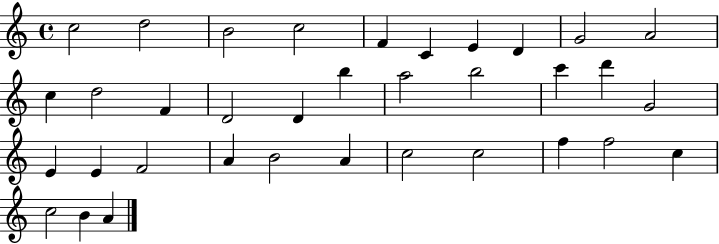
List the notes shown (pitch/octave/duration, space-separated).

C5/h D5/h B4/h C5/h F4/q C4/q E4/q D4/q G4/h A4/h C5/q D5/h F4/q D4/h D4/q B5/q A5/h B5/h C6/q D6/q G4/h E4/q E4/q F4/h A4/q B4/h A4/q C5/h C5/h F5/q F5/h C5/q C5/h B4/q A4/q